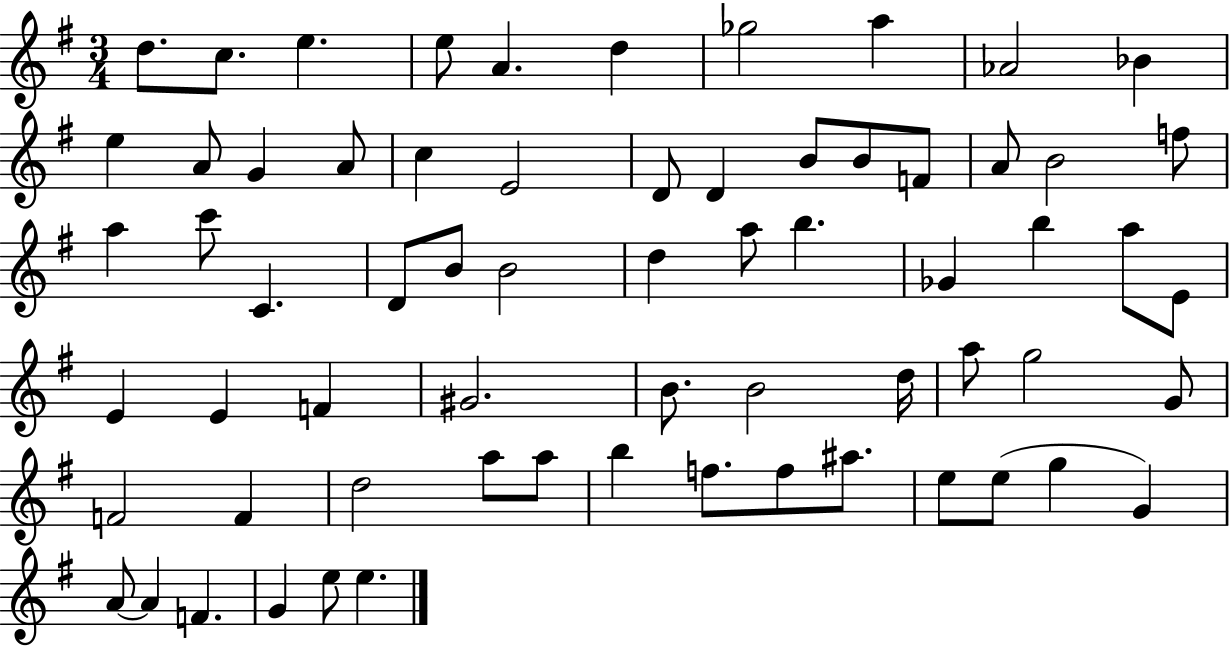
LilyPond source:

{
  \clef treble
  \numericTimeSignature
  \time 3/4
  \key g \major
  d''8. c''8. e''4. | e''8 a'4. d''4 | ges''2 a''4 | aes'2 bes'4 | \break e''4 a'8 g'4 a'8 | c''4 e'2 | d'8 d'4 b'8 b'8 f'8 | a'8 b'2 f''8 | \break a''4 c'''8 c'4. | d'8 b'8 b'2 | d''4 a''8 b''4. | ges'4 b''4 a''8 e'8 | \break e'4 e'4 f'4 | gis'2. | b'8. b'2 d''16 | a''8 g''2 g'8 | \break f'2 f'4 | d''2 a''8 a''8 | b''4 f''8. f''8 ais''8. | e''8 e''8( g''4 g'4) | \break a'8~ a'4 f'4. | g'4 e''8 e''4. | \bar "|."
}